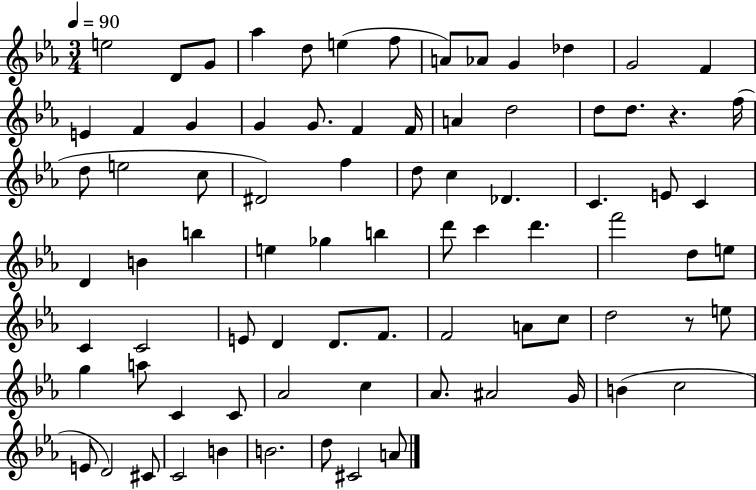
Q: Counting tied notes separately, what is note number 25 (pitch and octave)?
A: F5